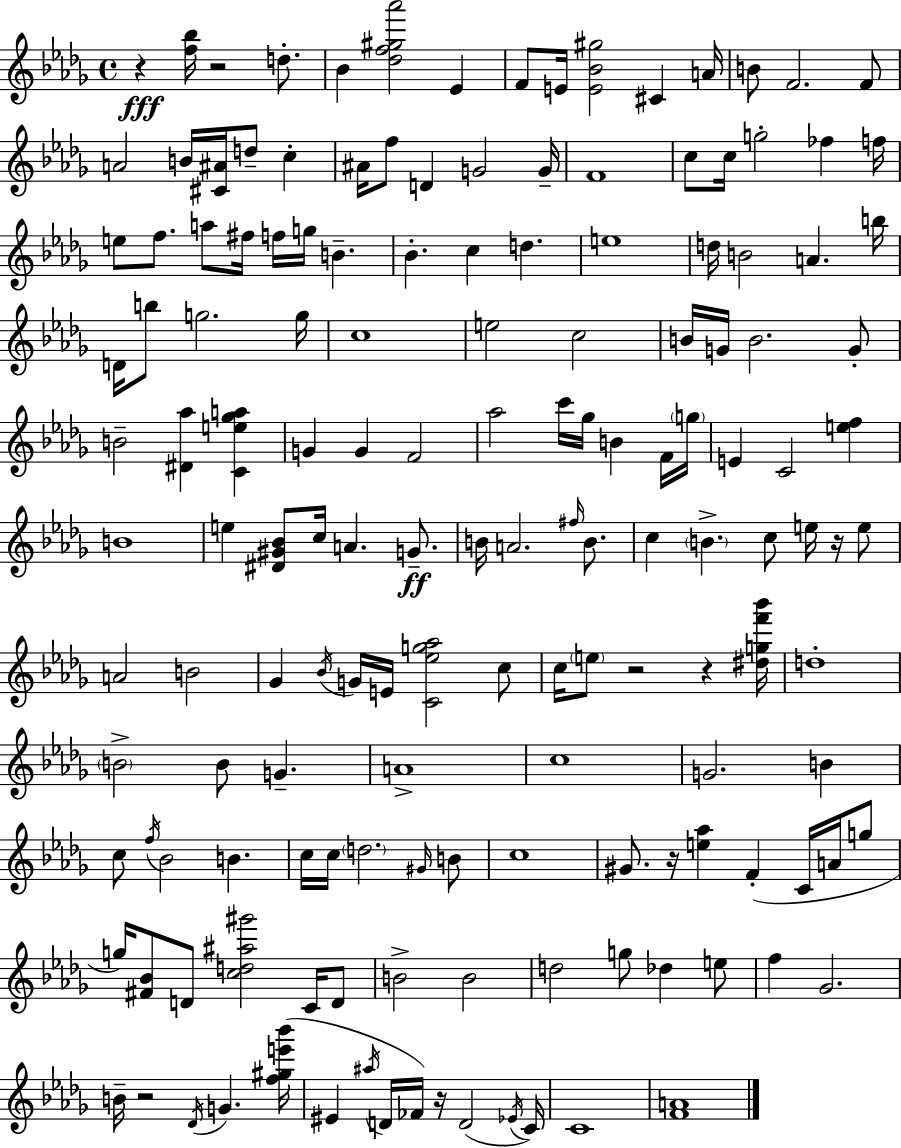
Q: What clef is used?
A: treble